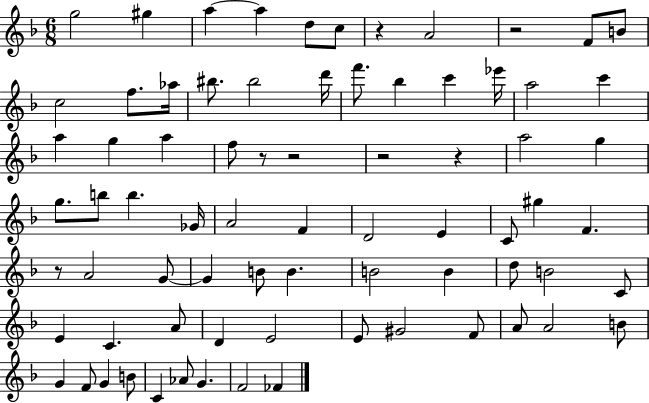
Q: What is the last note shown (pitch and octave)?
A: Fb4